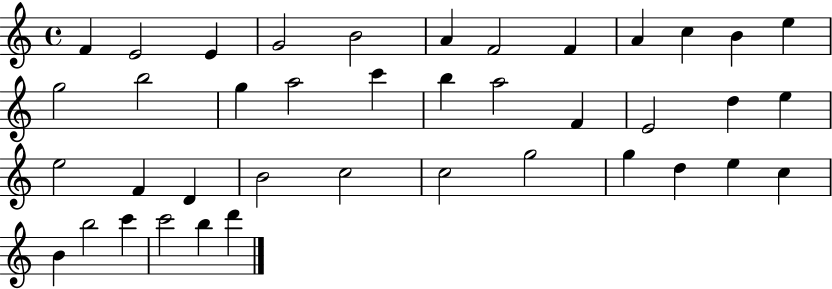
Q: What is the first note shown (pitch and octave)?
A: F4